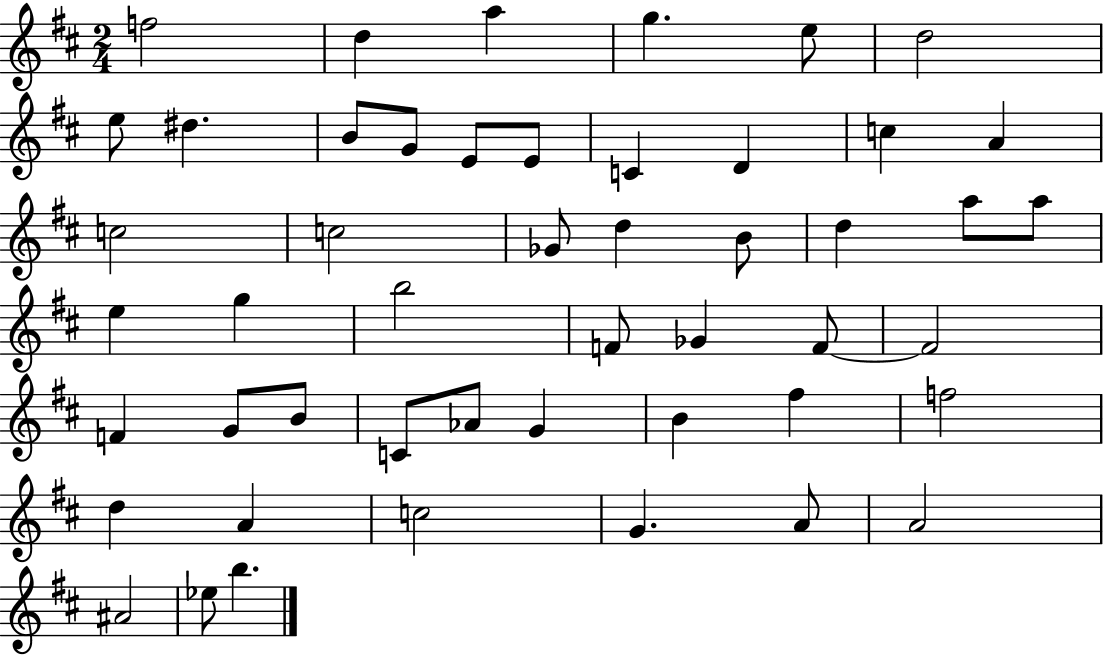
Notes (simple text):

F5/h D5/q A5/q G5/q. E5/e D5/h E5/e D#5/q. B4/e G4/e E4/e E4/e C4/q D4/q C5/q A4/q C5/h C5/h Gb4/e D5/q B4/e D5/q A5/e A5/e E5/q G5/q B5/h F4/e Gb4/q F4/e F4/h F4/q G4/e B4/e C4/e Ab4/e G4/q B4/q F#5/q F5/h D5/q A4/q C5/h G4/q. A4/e A4/h A#4/h Eb5/e B5/q.